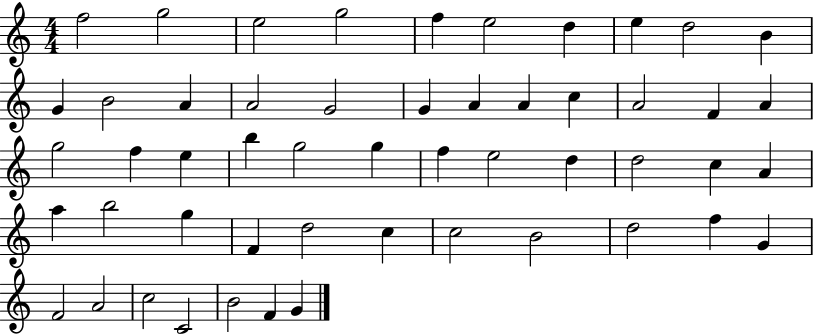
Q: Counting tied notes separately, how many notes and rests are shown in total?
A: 52